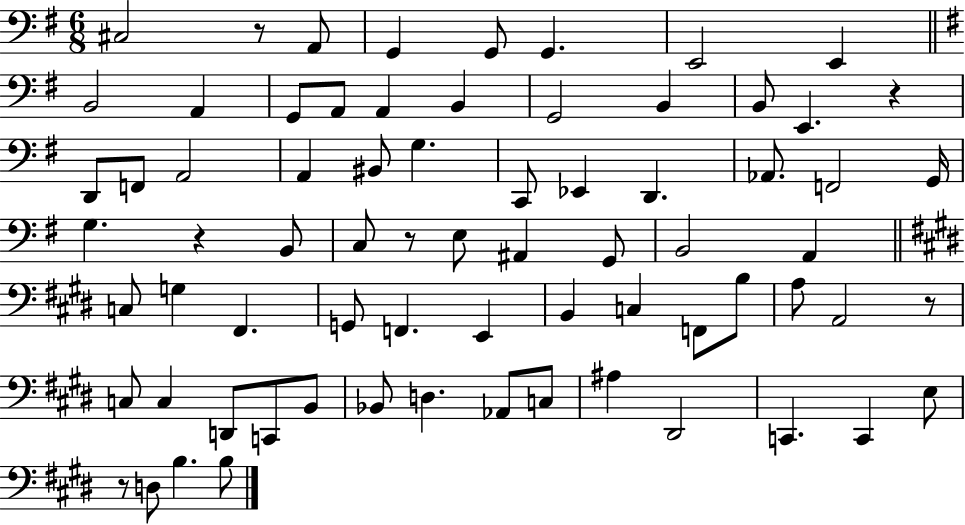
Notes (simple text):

C#3/h R/e A2/e G2/q G2/e G2/q. E2/h E2/q B2/h A2/q G2/e A2/e A2/q B2/q G2/h B2/q B2/e E2/q. R/q D2/e F2/e A2/h A2/q B#2/e G3/q. C2/e Eb2/q D2/q. Ab2/e. F2/h G2/s G3/q. R/q B2/e C3/e R/e E3/e A#2/q G2/e B2/h A2/q C3/e G3/q F#2/q. G2/e F2/q. E2/q B2/q C3/q F2/e B3/e A3/e A2/h R/e C3/e C3/q D2/e C2/e B2/e Bb2/e D3/q. Ab2/e C3/e A#3/q D#2/h C2/q. C2/q E3/e R/e D3/e B3/q. B3/e